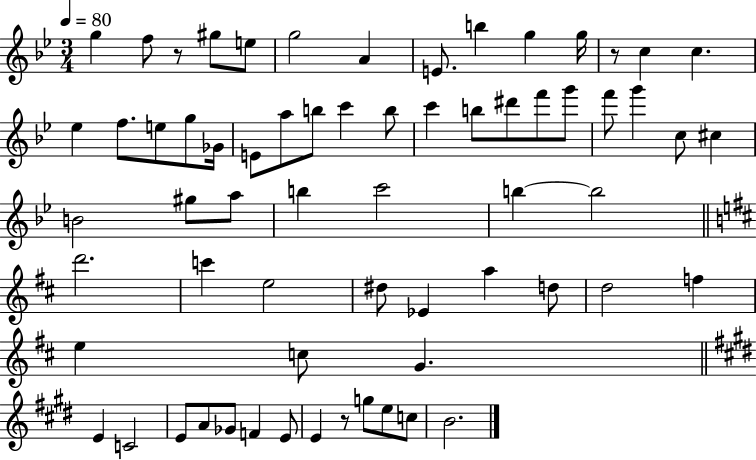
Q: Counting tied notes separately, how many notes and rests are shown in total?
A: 65